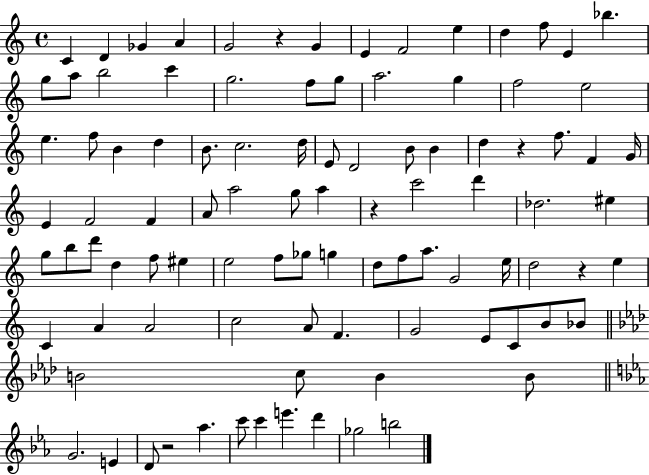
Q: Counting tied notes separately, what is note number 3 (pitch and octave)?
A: Gb4